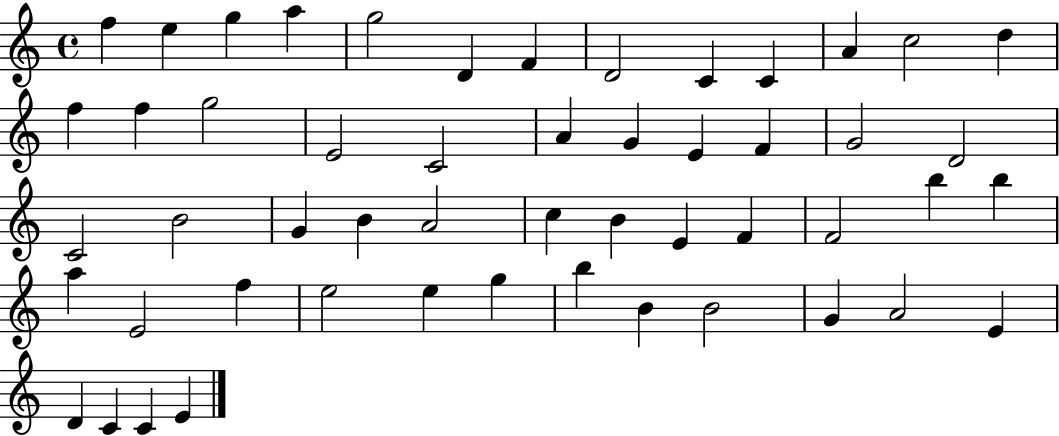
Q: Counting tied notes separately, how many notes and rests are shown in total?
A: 52